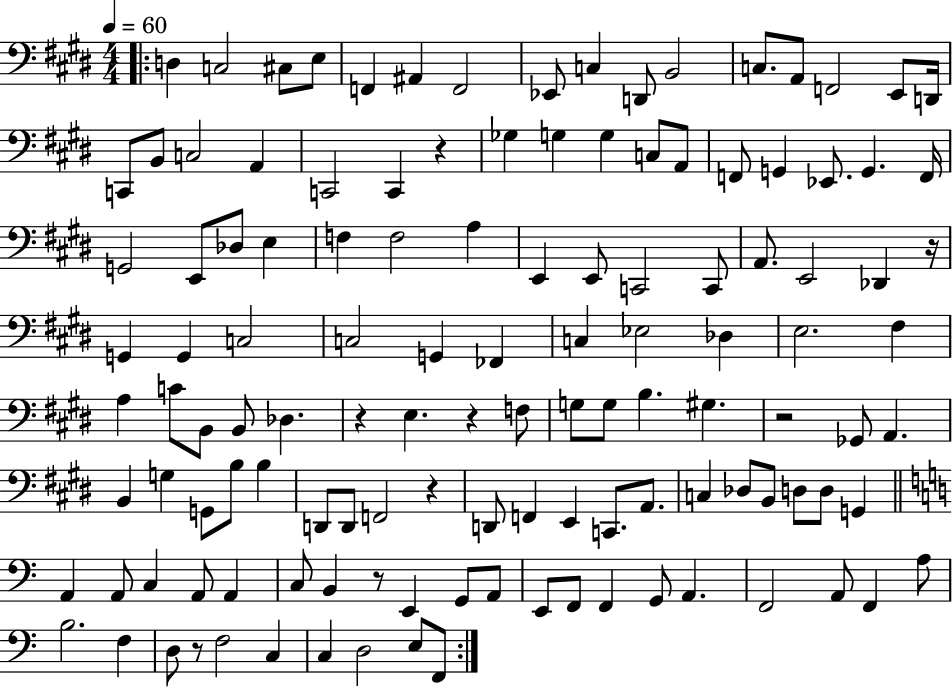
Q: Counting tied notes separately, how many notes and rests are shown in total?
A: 125